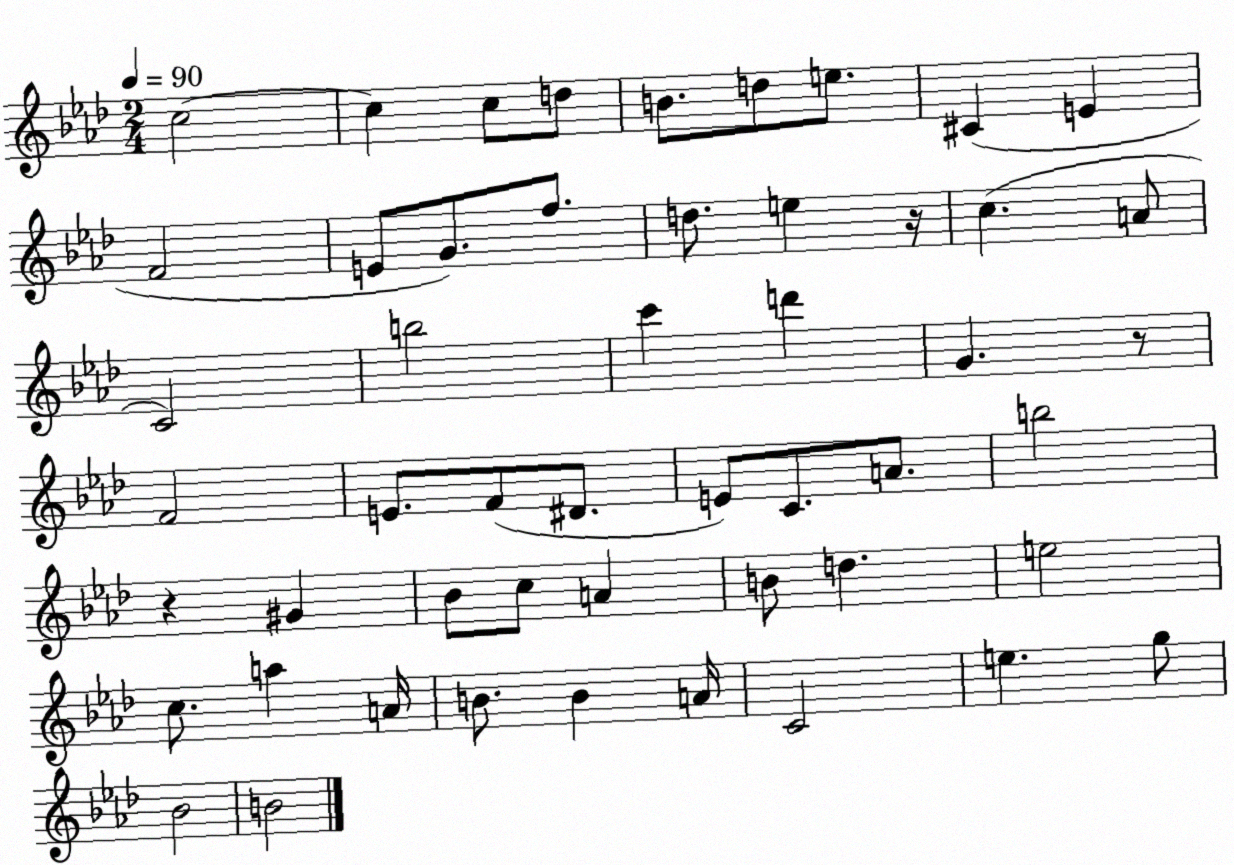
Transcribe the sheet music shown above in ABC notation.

X:1
T:
M:2/4
L:1/8
Q:1/4=90
K:Ab
c4- | c2 c =d | =B3/2 =d =e3/2 | (^C2 =E2 |
F4 | =E G3/2) f3/2 | =d3/2 =e2 z/2 | (c3 =A |
C4) | =b4 | c'2 =d'2 | G3 z |
F4 | =E3/2 (F ^D3/2 | =E) C3/2 =A3/2 | =b4 |
z2 ^G2 | B c =A2 | =B =d3 | =e4 |
c3/2 =a2 =A/2 | =B3/2 =B2 =A/2 | C4 | =e3 g |
B4 | =B4 |]